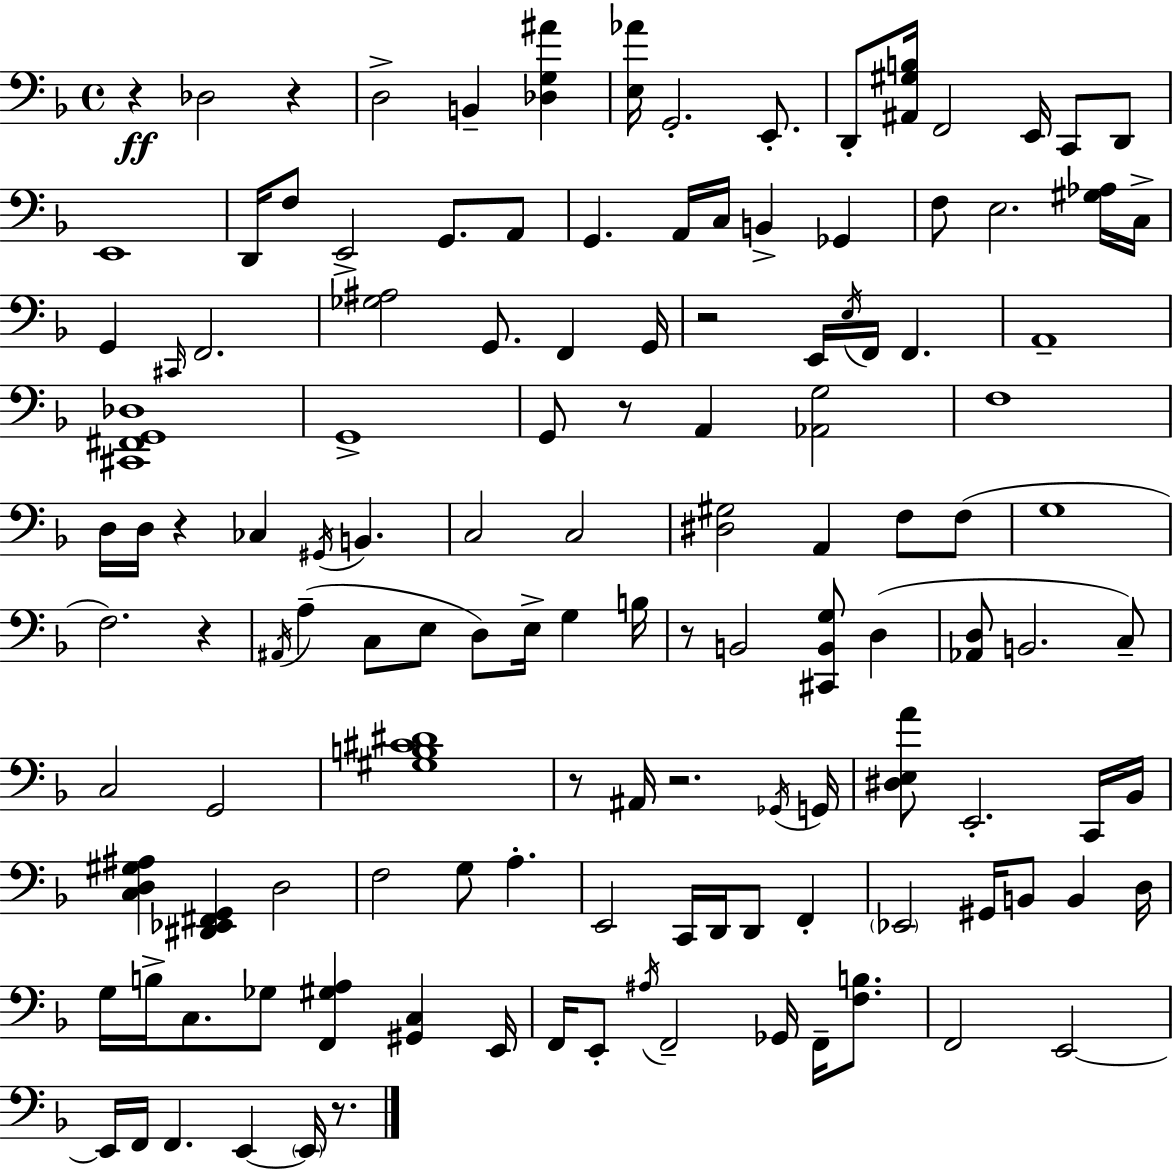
{
  \clef bass
  \time 4/4
  \defaultTimeSignature
  \key f \major
  r4\ff des2 r4 | d2-> b,4-- <des g ais'>4 | <e aes'>16 g,2.-. e,8.-. | d,8-. <ais, gis b>16 f,2 e,16 c,8 d,8 | \break e,1 | d,16 f8 e,2-> g,8. a,8 | g,4. a,16 c16 b,4-> ges,4 | f8 e2. <gis aes>16 c16-> | \break g,4 \grace { cis,16 } f,2. | <ges ais>2 g,8. f,4 g,16 | r2 e,16 \acciaccatura { e16 } f,16 f,4. | a,1-- | \break <cis, fis, g, des>1 | g,1-> | g,8 r8 a,4 <aes, g>2 | f1 | \break d16 d16 r4 ces4 \acciaccatura { gis,16 } b,4. | c2 c2 | <dis gis>2 a,4 f8 f8( | g1 | \break f2.) r4 | \acciaccatura { ais,16 }( a4-- c8 e8 d8) e16-> g4 b16 | r8 b,2 <cis, b, g>8 d4( | <aes, d>8 b,2. c8--) | \break c2 g,2 | <gis b cis' dis'>1 | r8 ais,16 r2. \acciaccatura { ges,16 } g,16 | <dis e a'>8 e,2.-. c,16 bes,16 | \break <c d gis ais>4 <dis, ees, fis, g,>4 d2 | f2 g8 a4.-. | e,2 c,16 d,16 d,8 f,4-. | \parenthesize ees,2 gis,16 b,8 b,4 d16 | \break g16 b16-> c8. ges8 <f, gis a>4 <gis, c>4 e,16 | f,16 e,8-. \acciaccatura { ais16 } f,2-- ges,16 f,16-- <f b>8. | f,2 e,2~ | e,16 f,16 f,4. e,4~ \parenthesize e,16 r8. | \break \bar "|."
}